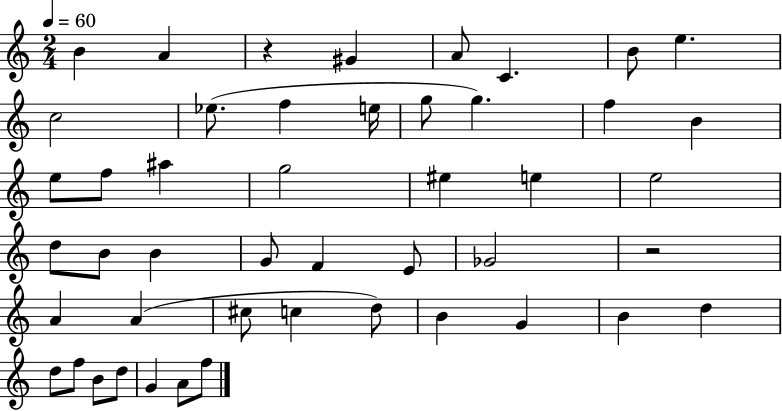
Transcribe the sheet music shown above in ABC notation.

X:1
T:
M:2/4
L:1/8
Q:1/4=60
K:C
B2 A2 | z2 ^G2 | A C3 | B e3 |
c4 | (_e3/2 f2 =e/2 | g g3) | f2 B2 |
e f ^a2 | g4 | ^e2 =e2 | e4 |
d B B2 | G F2 E | _G4 | z4 |
A2 (A2 | ^c =c2 d) | B2 G2 | B2 d2 |
d f B d | G2 A f |]